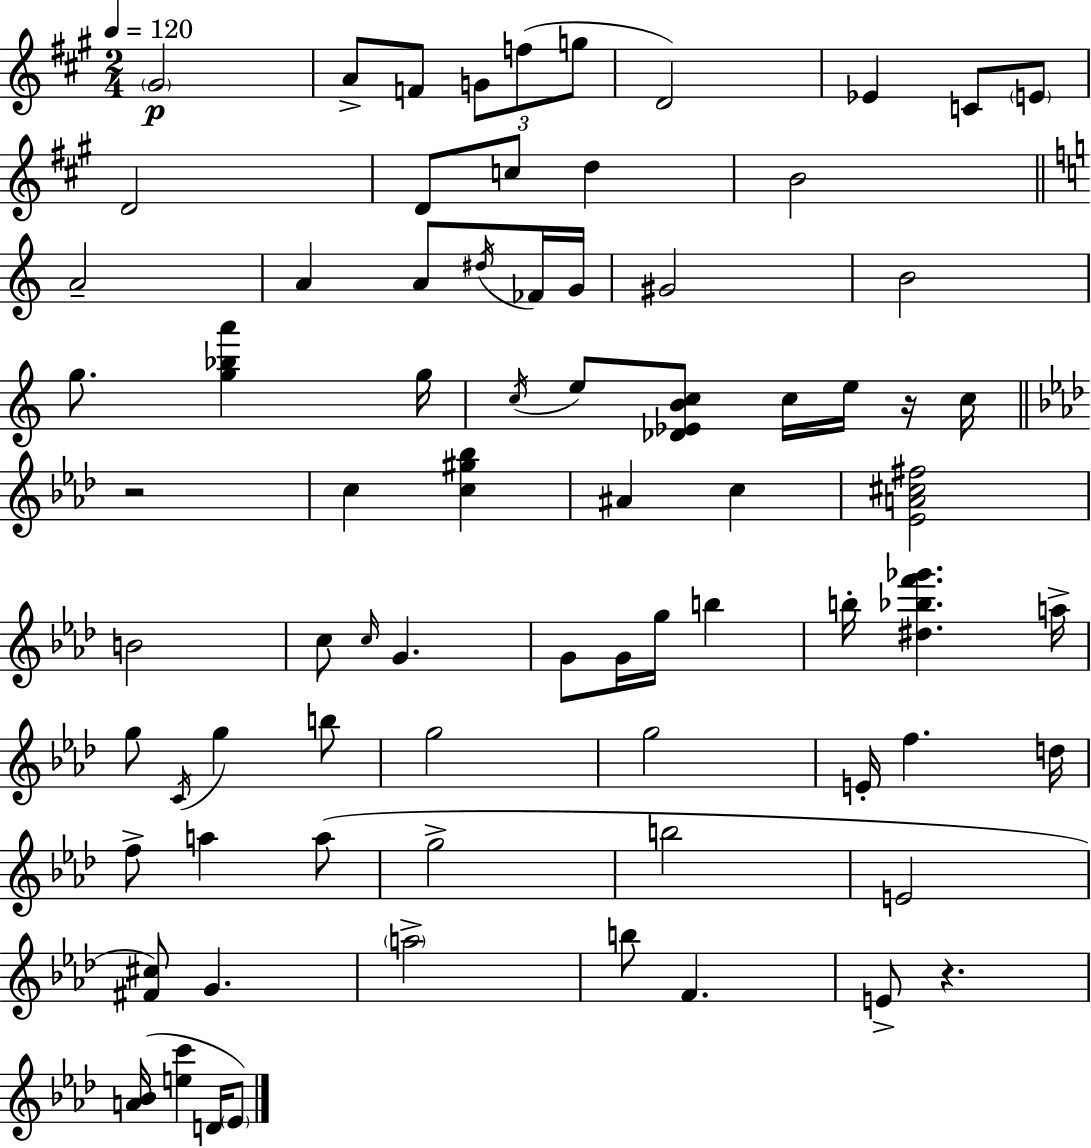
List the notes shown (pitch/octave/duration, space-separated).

G#4/h A4/e F4/e 3(G4/e F5/e G5/e) D4/h Eb4/q C4/e E4/e D4/h D4/e C5/e D5/q B4/h A4/h A4/q A4/e {D#5/s} Fb4/s G4/s G#4/h B4/h G5/e. [G5,Bb5,A6]/q G5/s {C5/s} E5/e [Db4,Eb4,B4,C5]/e C5/s E5/s R/s C5/s R/h C5/q [C5,G#5,Bb5]/q A#4/q C5/q [Eb4,A4,C#5,F#5]/h B4/h C5/e {C5/s} G4/q. G4/e G4/s G5/s B5/q B5/s [D#5,Bb5,F6,Gb6]/q. A5/s G5/e {C4/s} G5/q B5/e G5/h G5/h E4/s F5/q. D5/s F5/e A5/q A5/e G5/h B5/h E4/h [F#4,C#5]/e G4/q. A5/h B5/e F4/q. E4/e R/q. [A4,Bb4]/s [E5,C6]/q D4/s Eb4/e